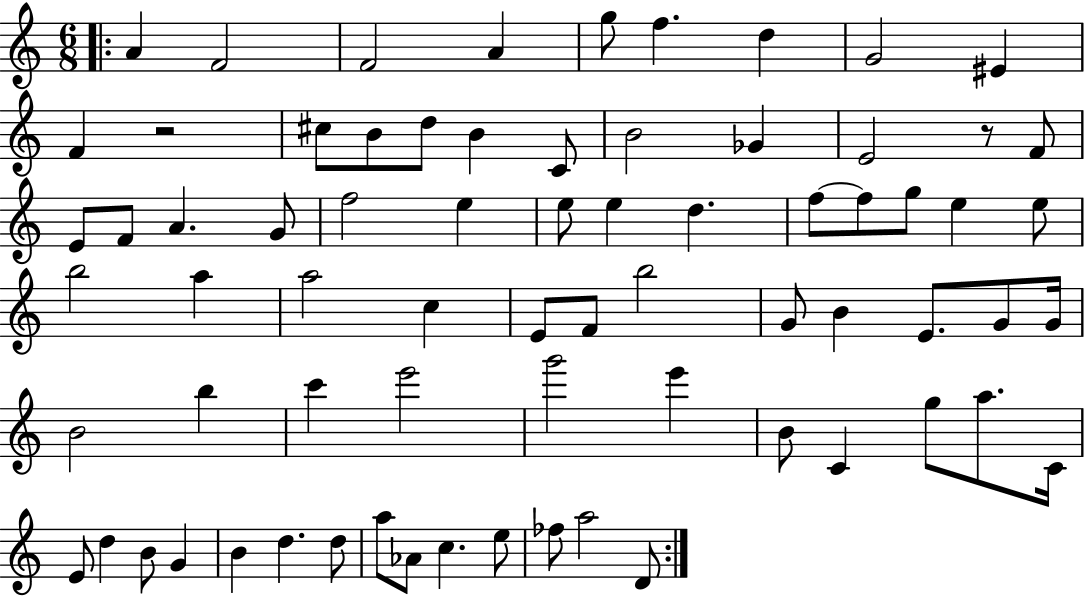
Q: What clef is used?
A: treble